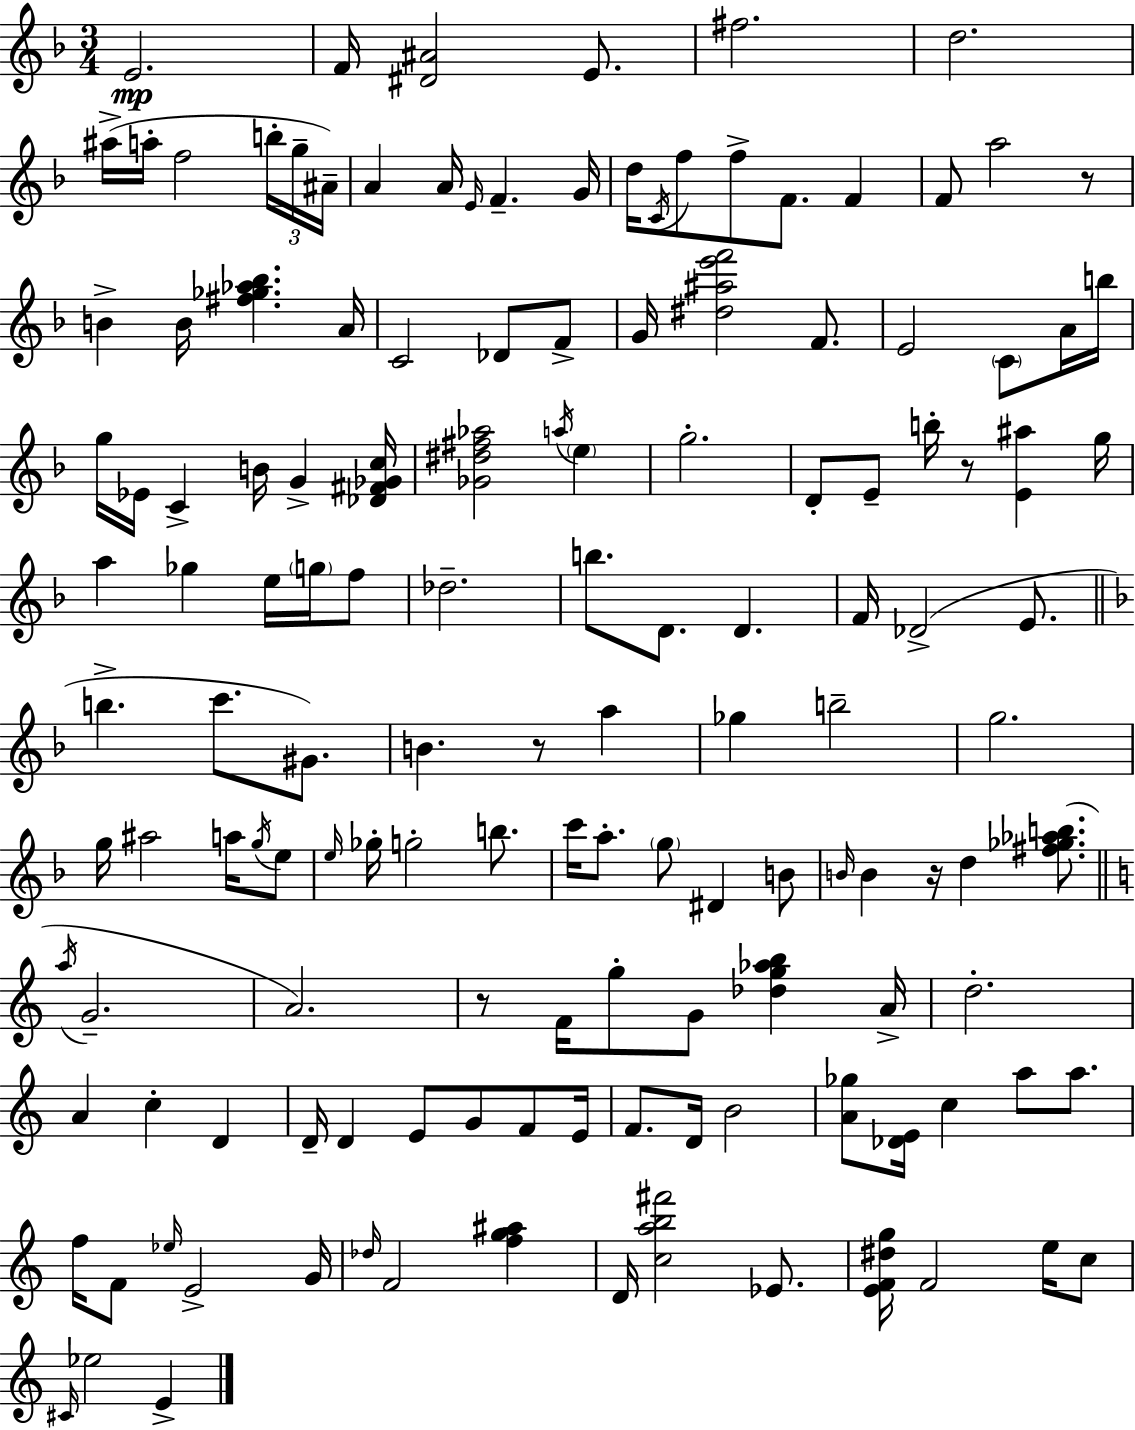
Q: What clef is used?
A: treble